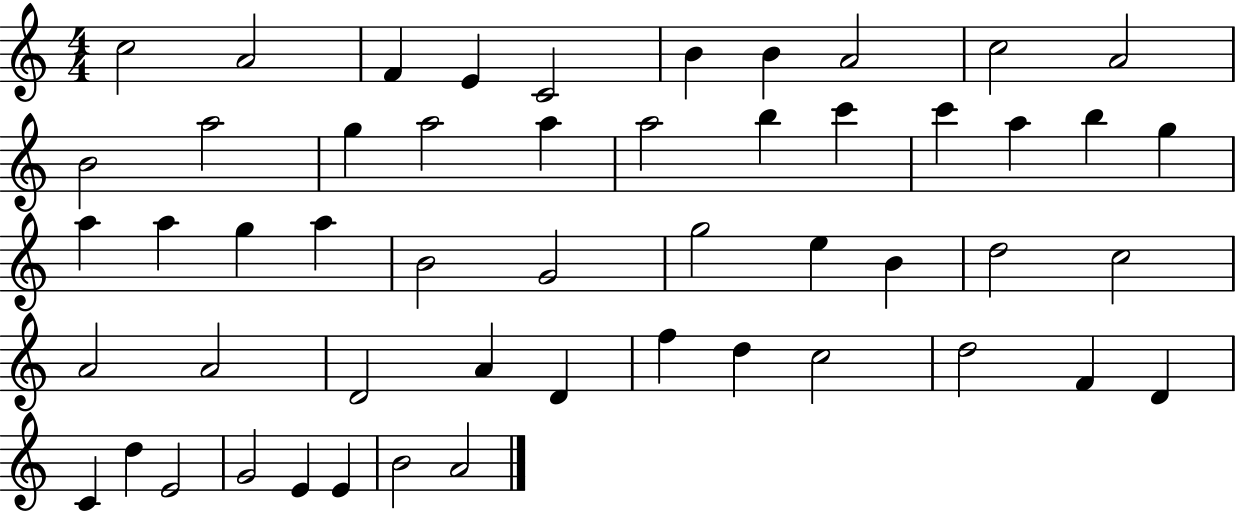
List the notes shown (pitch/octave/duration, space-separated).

C5/h A4/h F4/q E4/q C4/h B4/q B4/q A4/h C5/h A4/h B4/h A5/h G5/q A5/h A5/q A5/h B5/q C6/q C6/q A5/q B5/q G5/q A5/q A5/q G5/q A5/q B4/h G4/h G5/h E5/q B4/q D5/h C5/h A4/h A4/h D4/h A4/q D4/q F5/q D5/q C5/h D5/h F4/q D4/q C4/q D5/q E4/h G4/h E4/q E4/q B4/h A4/h